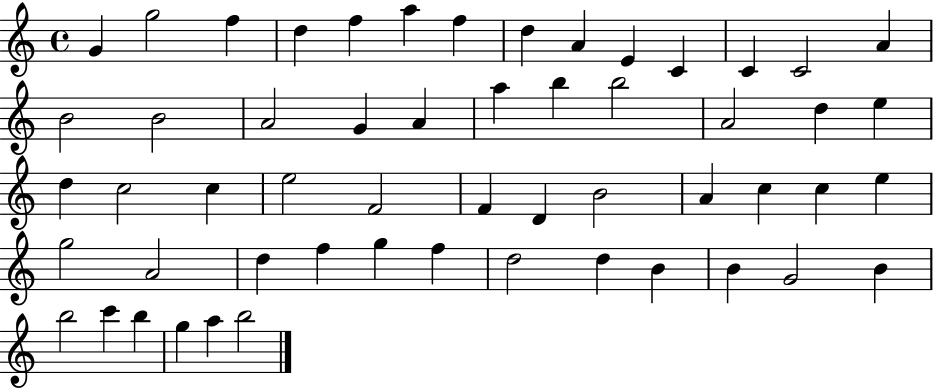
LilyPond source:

{
  \clef treble
  \time 4/4
  \defaultTimeSignature
  \key c \major
  g'4 g''2 f''4 | d''4 f''4 a''4 f''4 | d''4 a'4 e'4 c'4 | c'4 c'2 a'4 | \break b'2 b'2 | a'2 g'4 a'4 | a''4 b''4 b''2 | a'2 d''4 e''4 | \break d''4 c''2 c''4 | e''2 f'2 | f'4 d'4 b'2 | a'4 c''4 c''4 e''4 | \break g''2 a'2 | d''4 f''4 g''4 f''4 | d''2 d''4 b'4 | b'4 g'2 b'4 | \break b''2 c'''4 b''4 | g''4 a''4 b''2 | \bar "|."
}